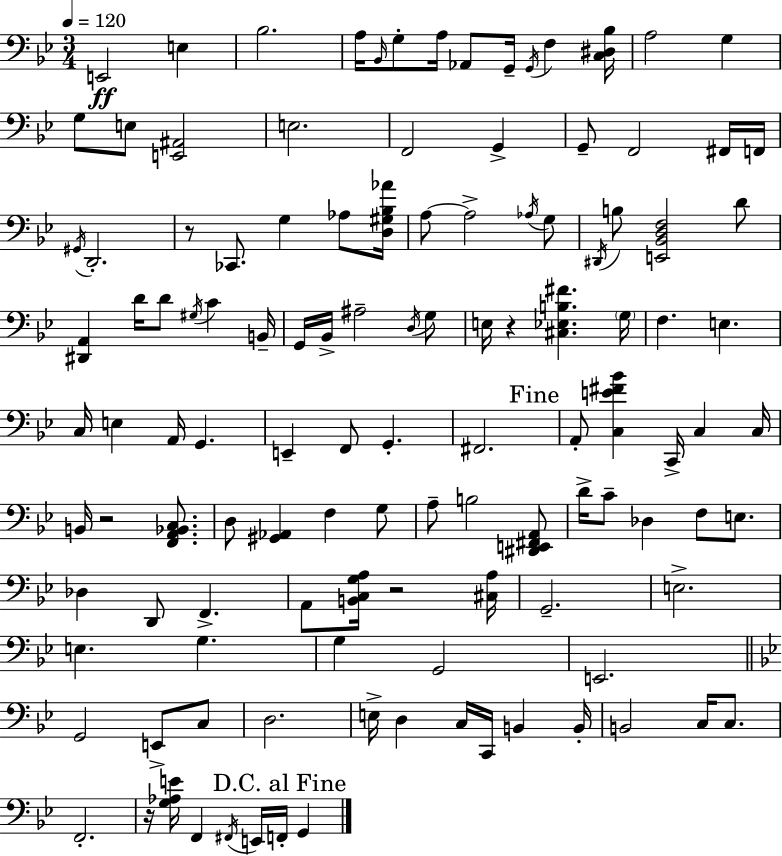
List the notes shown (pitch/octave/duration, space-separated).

E2/h E3/q Bb3/h. A3/s {Bb2/s} G3/e A3/s Ab2/e G2/s {G2/s} F3/q [C3,D#3,Bb3]/s A3/h G3/q G3/e E3/e [E2,A#2]/h E3/h. F2/h G2/q G2/e F2/h F#2/s F2/s {G#2/s} D2/h. R/e Cb2/e. G3/q Ab3/e [D3,G#3,Bb3,Ab4]/s A3/e A3/h {Ab3/s} G3/e {D#2/s} B3/e [E2,Bb2,D3,F3]/h D4/e [D#2,A2]/q D4/s D4/e {G#3/s} C4/q B2/s G2/s Bb2/s A#3/h {D3/s} G3/e E3/s R/q [C#3,Eb3,B3,F#4]/q. G3/s F3/q. E3/q. C3/s E3/q A2/s G2/q. E2/q F2/e G2/q. F#2/h. A2/e [C3,E4,F#4,Bb4]/q C2/s C3/q C3/s B2/s R/h [F2,A2,Bb2,C3]/e. D3/e [G#2,Ab2]/q F3/q G3/e A3/e B3/h [D#2,E2,F#2,A2]/e D4/s C4/e Db3/q F3/e E3/e. Db3/q D2/e F2/q. A2/e [B2,C3,G3,A3]/s R/h [C#3,A3]/s G2/h. E3/h. E3/q. G3/q. G3/q G2/h E2/h. G2/h E2/e C3/e D3/h. E3/s D3/q C3/s C2/s B2/q B2/s B2/h C3/s C3/e. F2/h. R/s [G3,Ab3,E4]/s F2/q {F#2/s} E2/s F2/s G2/q